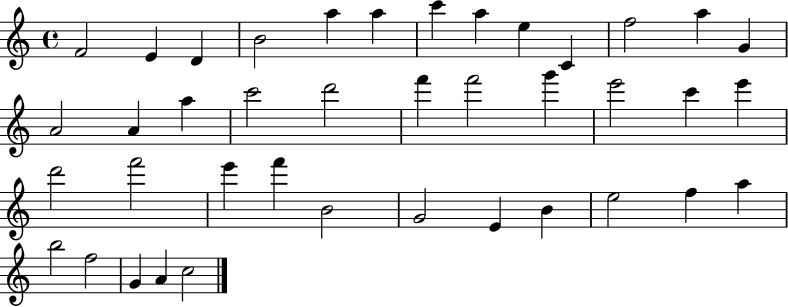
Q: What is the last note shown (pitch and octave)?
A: C5